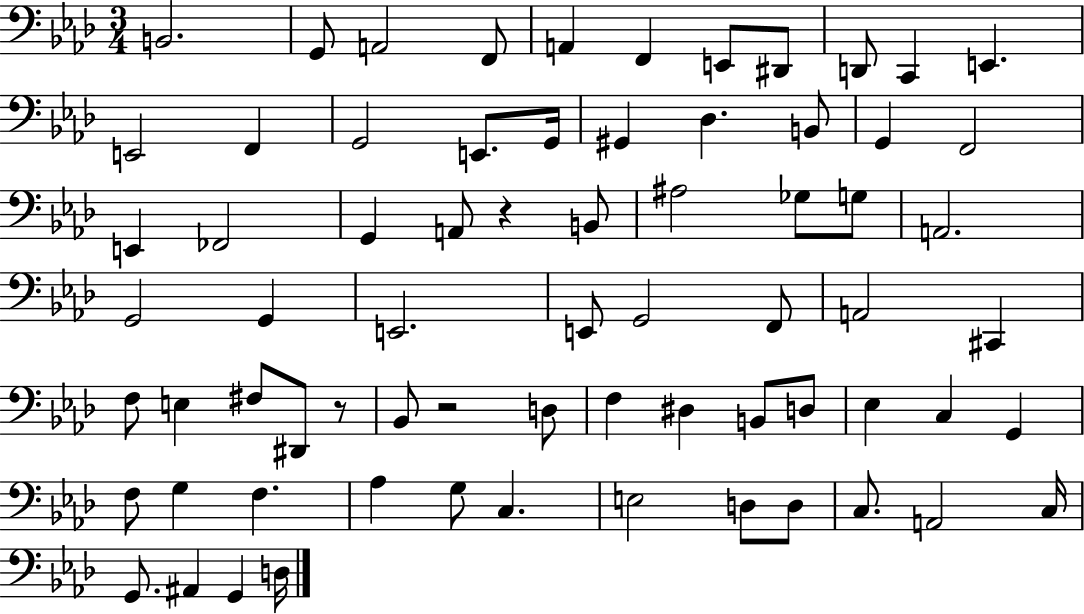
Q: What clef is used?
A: bass